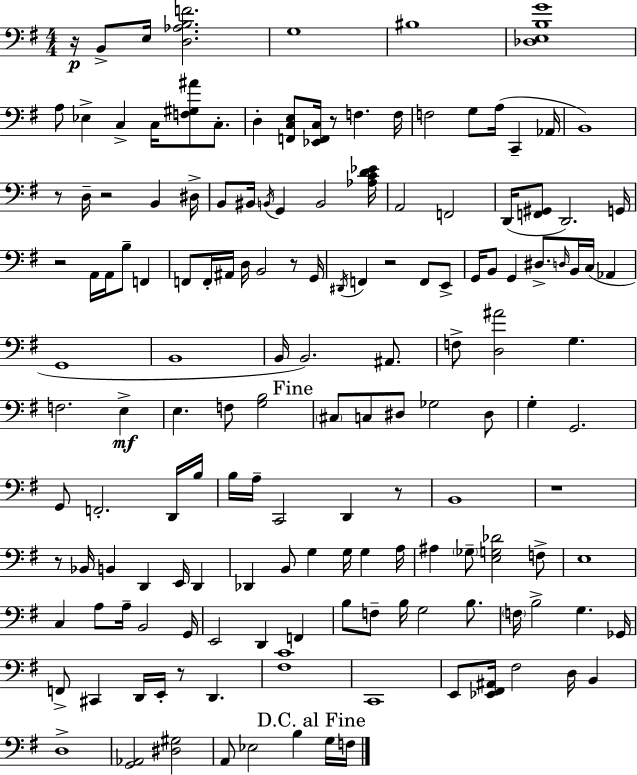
R/s B2/e E3/s [D3,Ab3,B3,F4]/h. G3/w B#3/w [Db3,E3,B3,G4]/w A3/e Eb3/q C3/q C3/s [F3,G#3,A#4]/e C3/e. D3/q [F2,C3,E3]/e [Eb2,F2,C3]/s R/e F3/q. F3/s F3/h G3/e A3/s C2/q Ab2/s B2/w R/e D3/s R/h B2/q D#3/s B2/e B#2/s {B2/s} G2/q B2/h [Ab3,C4,D4,Eb4]/s A2/h F2/h D2/s [F2,G#2]/e D2/h. G2/s R/h A2/s A2/s B3/e F2/q F2/e F2/s A#2/s D3/s B2/h R/e G2/s {D#2/s} F2/q R/h F2/e E2/e G2/s B2/e G2/q D#3/e. {D3/s} B2/s C3/s Ab2/q G2/w B2/w B2/s B2/h. A#2/e. F3/e [D3,A#4]/h G3/q. F3/h. E3/q E3/q. F3/e [G3,B3]/h C#3/e C3/e D#3/e Gb3/h D#3/e G3/q G2/h. G2/e F2/h. D2/s B3/s B3/s A3/s C2/h D2/q R/e B2/w R/w R/e Bb2/s B2/q D2/q E2/s D2/q Db2/q B2/e G3/q G3/s G3/q A3/s A#3/q Gb3/e [E3,G3,Db4]/h F3/e E3/w C3/q A3/e A3/s B2/h G2/s E2/h D2/q F2/q B3/e F3/e B3/s G3/h B3/e. F3/s B3/h G3/q. Gb2/s F2/e C#2/q D2/s E2/s R/e D2/q. [F#3,C4]/w C2/w E2/e [Eb2,F#2,A#2]/s F#3/h D3/s B2/q D3/w [G2,Ab2]/h [D#3,G#3]/h A2/e Eb3/h B3/q G3/s F3/s